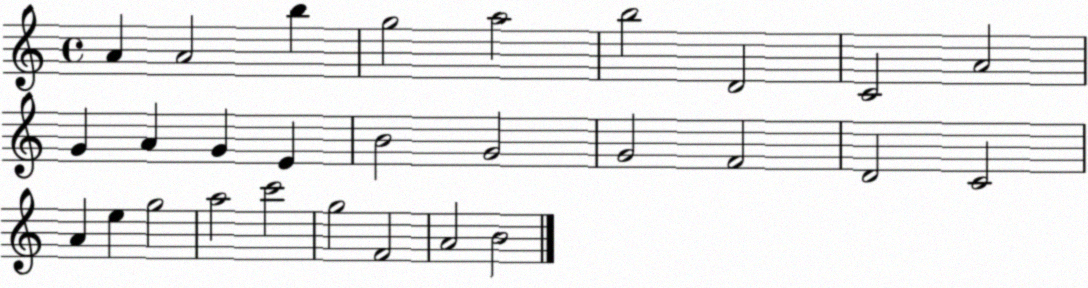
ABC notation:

X:1
T:
M:C
L:1/8
K:C
A2 A4 b2 | g4 a4 | b4 D4 | C4 A4 |
G2 A2 G2 E2 | B4 G4 | G4 F4 | D4 C4 |
A2 e2 g4 | a4 c'4 | g4 F4 | A4 B4 |]